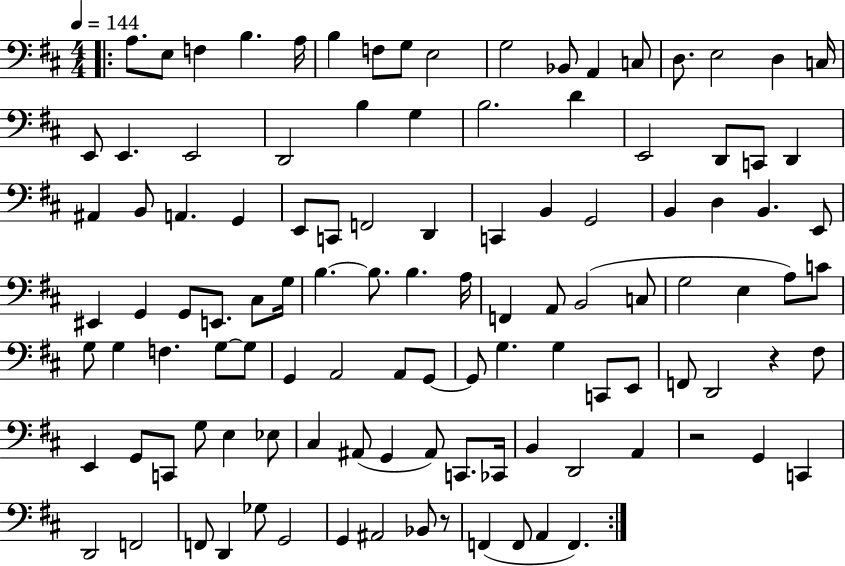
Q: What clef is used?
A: bass